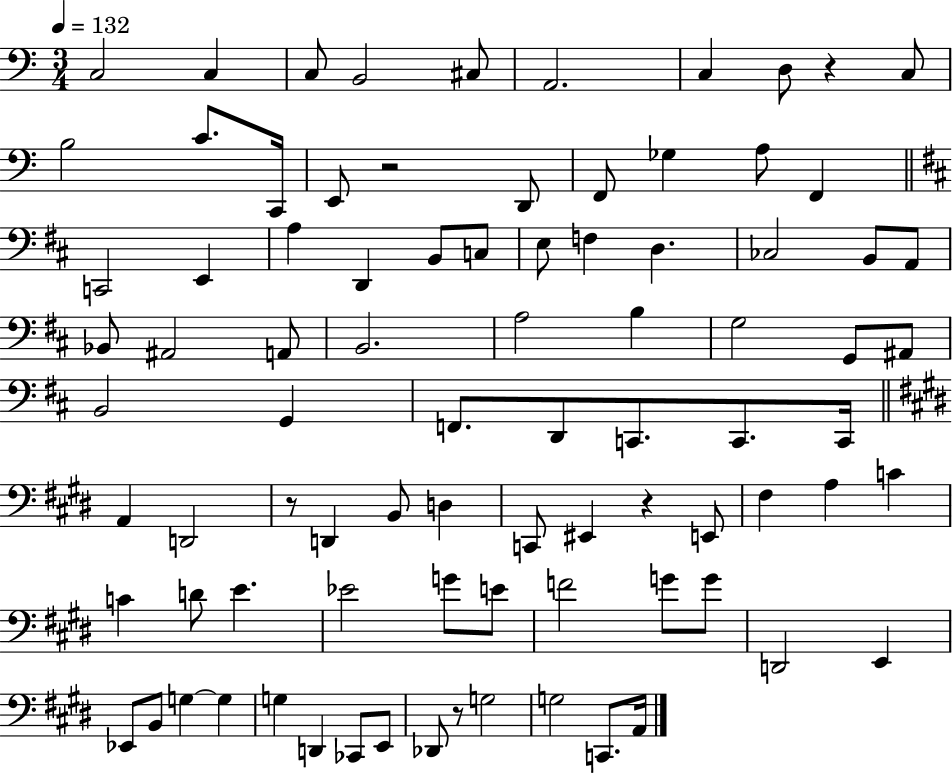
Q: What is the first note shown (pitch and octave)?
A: C3